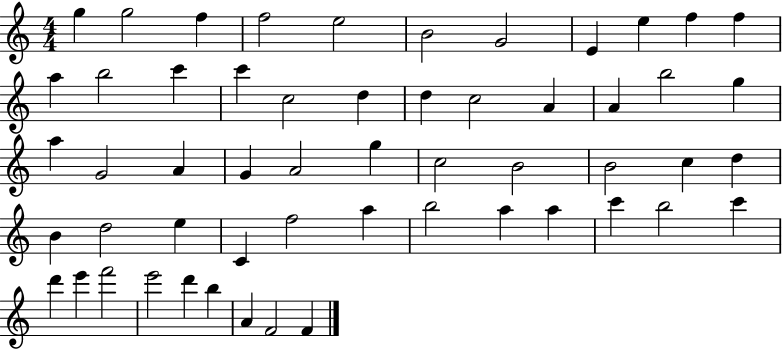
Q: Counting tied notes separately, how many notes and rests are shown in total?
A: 55